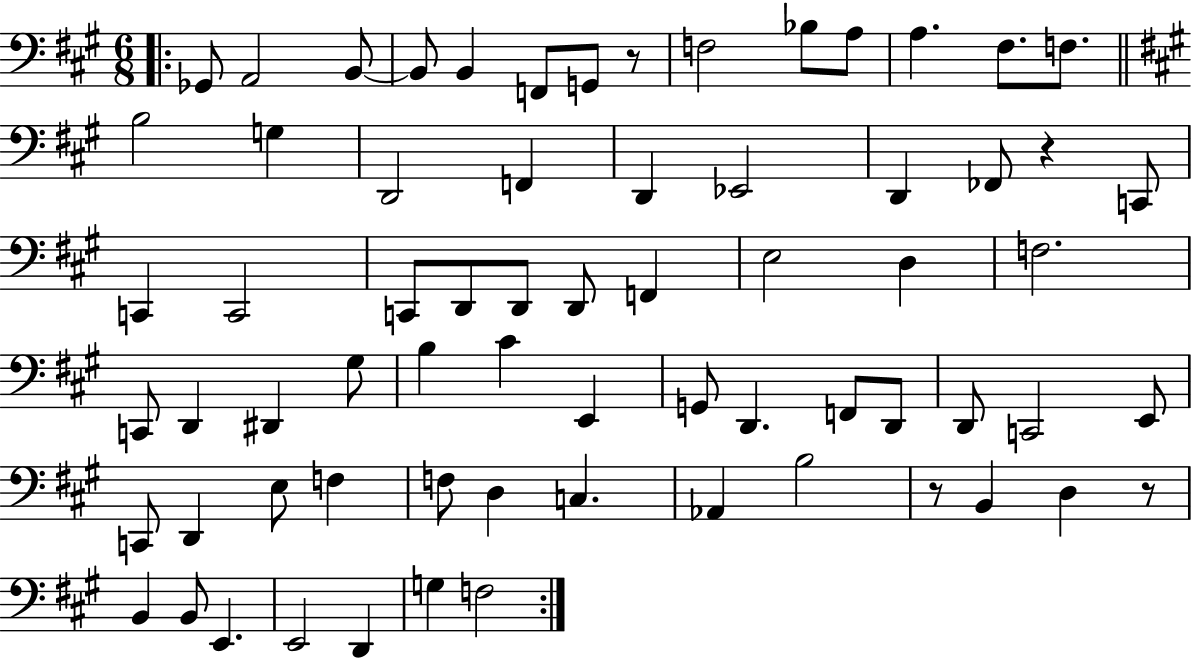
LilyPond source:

{
  \clef bass
  \numericTimeSignature
  \time 6/8
  \key a \major
  \repeat volta 2 { \bar ".|:" ges,8 a,2 b,8~ | b,8 b,4 f,8 g,8 r8 | f2 bes8 a8 | a4. fis8. f8. | \break \bar "||" \break \key a \major b2 g4 | d,2 f,4 | d,4 ees,2 | d,4 fes,8 r4 c,8 | \break c,4 c,2 | c,8 d,8 d,8 d,8 f,4 | e2 d4 | f2. | \break c,8 d,4 dis,4 gis8 | b4 cis'4 e,4 | g,8 d,4. f,8 d,8 | d,8 c,2 e,8 | \break c,8 d,4 e8 f4 | f8 d4 c4. | aes,4 b2 | r8 b,4 d4 r8 | \break b,4 b,8 e,4. | e,2 d,4 | g4 f2 | }
}